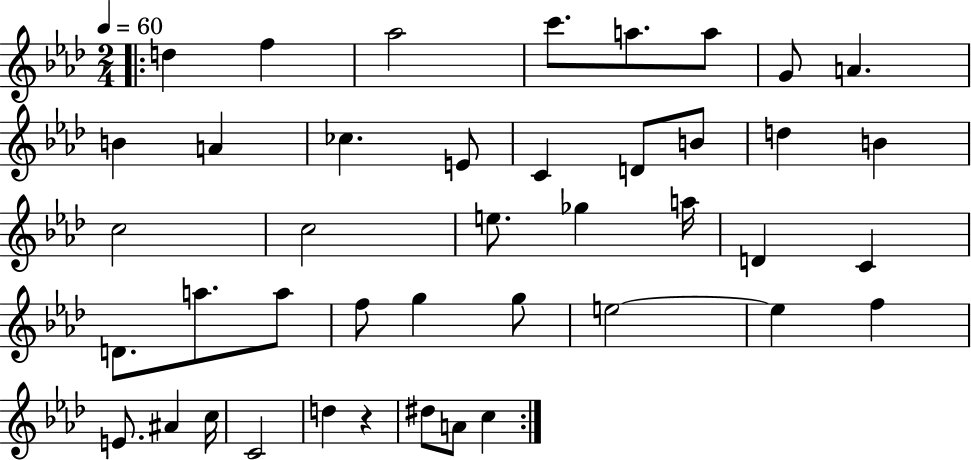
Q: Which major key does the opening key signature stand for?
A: Ab major